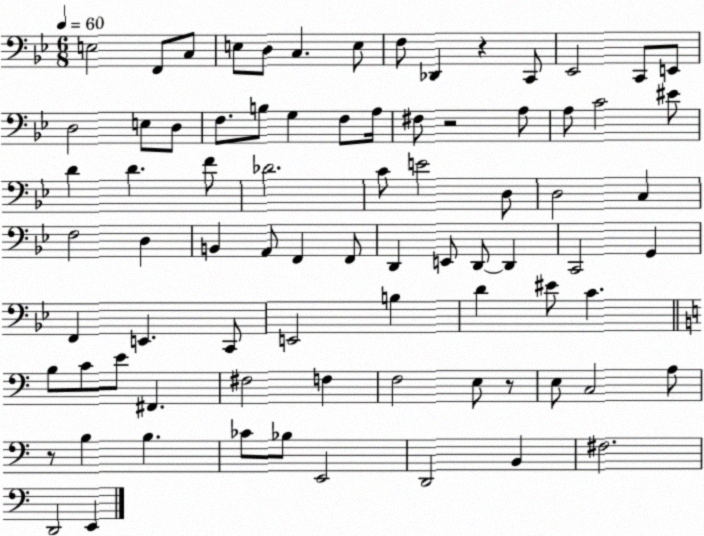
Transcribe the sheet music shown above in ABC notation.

X:1
T:
M:6/8
L:1/8
Q:1/4=60
K:Bb clef=bass
=E,4 F,, C, | =E, D, C,3 =E, | F, _D,,2 z2 C,, | E,,4 C,, =E,, |
D,4 =E, D, | F,3/2 =B, G,2 F, A,/2 | ^F, z4 A, | A, C4 ^E |
D2 D3 F | _D6 | C =E4 D, | D,4 C,2 |
F,4 D,2 | =B,,2 A,, F,,2 F,, | D,,2 =E,, D,,- D,,2 | C,,4 G,,2 |
F,,2 =E,,3 C,, | =E,,4 =B,2 | D2 ^E C3 ||
K:C clef=bass
B, C E ^F,,3 | ^F,4 =F,2 | F,4 E, z | E, C,4 A, |
z B,2 B,3 | _C _B, E,,4 | D,,4 B,,2 | ^F,6 |
D,,4 E,,2 |]